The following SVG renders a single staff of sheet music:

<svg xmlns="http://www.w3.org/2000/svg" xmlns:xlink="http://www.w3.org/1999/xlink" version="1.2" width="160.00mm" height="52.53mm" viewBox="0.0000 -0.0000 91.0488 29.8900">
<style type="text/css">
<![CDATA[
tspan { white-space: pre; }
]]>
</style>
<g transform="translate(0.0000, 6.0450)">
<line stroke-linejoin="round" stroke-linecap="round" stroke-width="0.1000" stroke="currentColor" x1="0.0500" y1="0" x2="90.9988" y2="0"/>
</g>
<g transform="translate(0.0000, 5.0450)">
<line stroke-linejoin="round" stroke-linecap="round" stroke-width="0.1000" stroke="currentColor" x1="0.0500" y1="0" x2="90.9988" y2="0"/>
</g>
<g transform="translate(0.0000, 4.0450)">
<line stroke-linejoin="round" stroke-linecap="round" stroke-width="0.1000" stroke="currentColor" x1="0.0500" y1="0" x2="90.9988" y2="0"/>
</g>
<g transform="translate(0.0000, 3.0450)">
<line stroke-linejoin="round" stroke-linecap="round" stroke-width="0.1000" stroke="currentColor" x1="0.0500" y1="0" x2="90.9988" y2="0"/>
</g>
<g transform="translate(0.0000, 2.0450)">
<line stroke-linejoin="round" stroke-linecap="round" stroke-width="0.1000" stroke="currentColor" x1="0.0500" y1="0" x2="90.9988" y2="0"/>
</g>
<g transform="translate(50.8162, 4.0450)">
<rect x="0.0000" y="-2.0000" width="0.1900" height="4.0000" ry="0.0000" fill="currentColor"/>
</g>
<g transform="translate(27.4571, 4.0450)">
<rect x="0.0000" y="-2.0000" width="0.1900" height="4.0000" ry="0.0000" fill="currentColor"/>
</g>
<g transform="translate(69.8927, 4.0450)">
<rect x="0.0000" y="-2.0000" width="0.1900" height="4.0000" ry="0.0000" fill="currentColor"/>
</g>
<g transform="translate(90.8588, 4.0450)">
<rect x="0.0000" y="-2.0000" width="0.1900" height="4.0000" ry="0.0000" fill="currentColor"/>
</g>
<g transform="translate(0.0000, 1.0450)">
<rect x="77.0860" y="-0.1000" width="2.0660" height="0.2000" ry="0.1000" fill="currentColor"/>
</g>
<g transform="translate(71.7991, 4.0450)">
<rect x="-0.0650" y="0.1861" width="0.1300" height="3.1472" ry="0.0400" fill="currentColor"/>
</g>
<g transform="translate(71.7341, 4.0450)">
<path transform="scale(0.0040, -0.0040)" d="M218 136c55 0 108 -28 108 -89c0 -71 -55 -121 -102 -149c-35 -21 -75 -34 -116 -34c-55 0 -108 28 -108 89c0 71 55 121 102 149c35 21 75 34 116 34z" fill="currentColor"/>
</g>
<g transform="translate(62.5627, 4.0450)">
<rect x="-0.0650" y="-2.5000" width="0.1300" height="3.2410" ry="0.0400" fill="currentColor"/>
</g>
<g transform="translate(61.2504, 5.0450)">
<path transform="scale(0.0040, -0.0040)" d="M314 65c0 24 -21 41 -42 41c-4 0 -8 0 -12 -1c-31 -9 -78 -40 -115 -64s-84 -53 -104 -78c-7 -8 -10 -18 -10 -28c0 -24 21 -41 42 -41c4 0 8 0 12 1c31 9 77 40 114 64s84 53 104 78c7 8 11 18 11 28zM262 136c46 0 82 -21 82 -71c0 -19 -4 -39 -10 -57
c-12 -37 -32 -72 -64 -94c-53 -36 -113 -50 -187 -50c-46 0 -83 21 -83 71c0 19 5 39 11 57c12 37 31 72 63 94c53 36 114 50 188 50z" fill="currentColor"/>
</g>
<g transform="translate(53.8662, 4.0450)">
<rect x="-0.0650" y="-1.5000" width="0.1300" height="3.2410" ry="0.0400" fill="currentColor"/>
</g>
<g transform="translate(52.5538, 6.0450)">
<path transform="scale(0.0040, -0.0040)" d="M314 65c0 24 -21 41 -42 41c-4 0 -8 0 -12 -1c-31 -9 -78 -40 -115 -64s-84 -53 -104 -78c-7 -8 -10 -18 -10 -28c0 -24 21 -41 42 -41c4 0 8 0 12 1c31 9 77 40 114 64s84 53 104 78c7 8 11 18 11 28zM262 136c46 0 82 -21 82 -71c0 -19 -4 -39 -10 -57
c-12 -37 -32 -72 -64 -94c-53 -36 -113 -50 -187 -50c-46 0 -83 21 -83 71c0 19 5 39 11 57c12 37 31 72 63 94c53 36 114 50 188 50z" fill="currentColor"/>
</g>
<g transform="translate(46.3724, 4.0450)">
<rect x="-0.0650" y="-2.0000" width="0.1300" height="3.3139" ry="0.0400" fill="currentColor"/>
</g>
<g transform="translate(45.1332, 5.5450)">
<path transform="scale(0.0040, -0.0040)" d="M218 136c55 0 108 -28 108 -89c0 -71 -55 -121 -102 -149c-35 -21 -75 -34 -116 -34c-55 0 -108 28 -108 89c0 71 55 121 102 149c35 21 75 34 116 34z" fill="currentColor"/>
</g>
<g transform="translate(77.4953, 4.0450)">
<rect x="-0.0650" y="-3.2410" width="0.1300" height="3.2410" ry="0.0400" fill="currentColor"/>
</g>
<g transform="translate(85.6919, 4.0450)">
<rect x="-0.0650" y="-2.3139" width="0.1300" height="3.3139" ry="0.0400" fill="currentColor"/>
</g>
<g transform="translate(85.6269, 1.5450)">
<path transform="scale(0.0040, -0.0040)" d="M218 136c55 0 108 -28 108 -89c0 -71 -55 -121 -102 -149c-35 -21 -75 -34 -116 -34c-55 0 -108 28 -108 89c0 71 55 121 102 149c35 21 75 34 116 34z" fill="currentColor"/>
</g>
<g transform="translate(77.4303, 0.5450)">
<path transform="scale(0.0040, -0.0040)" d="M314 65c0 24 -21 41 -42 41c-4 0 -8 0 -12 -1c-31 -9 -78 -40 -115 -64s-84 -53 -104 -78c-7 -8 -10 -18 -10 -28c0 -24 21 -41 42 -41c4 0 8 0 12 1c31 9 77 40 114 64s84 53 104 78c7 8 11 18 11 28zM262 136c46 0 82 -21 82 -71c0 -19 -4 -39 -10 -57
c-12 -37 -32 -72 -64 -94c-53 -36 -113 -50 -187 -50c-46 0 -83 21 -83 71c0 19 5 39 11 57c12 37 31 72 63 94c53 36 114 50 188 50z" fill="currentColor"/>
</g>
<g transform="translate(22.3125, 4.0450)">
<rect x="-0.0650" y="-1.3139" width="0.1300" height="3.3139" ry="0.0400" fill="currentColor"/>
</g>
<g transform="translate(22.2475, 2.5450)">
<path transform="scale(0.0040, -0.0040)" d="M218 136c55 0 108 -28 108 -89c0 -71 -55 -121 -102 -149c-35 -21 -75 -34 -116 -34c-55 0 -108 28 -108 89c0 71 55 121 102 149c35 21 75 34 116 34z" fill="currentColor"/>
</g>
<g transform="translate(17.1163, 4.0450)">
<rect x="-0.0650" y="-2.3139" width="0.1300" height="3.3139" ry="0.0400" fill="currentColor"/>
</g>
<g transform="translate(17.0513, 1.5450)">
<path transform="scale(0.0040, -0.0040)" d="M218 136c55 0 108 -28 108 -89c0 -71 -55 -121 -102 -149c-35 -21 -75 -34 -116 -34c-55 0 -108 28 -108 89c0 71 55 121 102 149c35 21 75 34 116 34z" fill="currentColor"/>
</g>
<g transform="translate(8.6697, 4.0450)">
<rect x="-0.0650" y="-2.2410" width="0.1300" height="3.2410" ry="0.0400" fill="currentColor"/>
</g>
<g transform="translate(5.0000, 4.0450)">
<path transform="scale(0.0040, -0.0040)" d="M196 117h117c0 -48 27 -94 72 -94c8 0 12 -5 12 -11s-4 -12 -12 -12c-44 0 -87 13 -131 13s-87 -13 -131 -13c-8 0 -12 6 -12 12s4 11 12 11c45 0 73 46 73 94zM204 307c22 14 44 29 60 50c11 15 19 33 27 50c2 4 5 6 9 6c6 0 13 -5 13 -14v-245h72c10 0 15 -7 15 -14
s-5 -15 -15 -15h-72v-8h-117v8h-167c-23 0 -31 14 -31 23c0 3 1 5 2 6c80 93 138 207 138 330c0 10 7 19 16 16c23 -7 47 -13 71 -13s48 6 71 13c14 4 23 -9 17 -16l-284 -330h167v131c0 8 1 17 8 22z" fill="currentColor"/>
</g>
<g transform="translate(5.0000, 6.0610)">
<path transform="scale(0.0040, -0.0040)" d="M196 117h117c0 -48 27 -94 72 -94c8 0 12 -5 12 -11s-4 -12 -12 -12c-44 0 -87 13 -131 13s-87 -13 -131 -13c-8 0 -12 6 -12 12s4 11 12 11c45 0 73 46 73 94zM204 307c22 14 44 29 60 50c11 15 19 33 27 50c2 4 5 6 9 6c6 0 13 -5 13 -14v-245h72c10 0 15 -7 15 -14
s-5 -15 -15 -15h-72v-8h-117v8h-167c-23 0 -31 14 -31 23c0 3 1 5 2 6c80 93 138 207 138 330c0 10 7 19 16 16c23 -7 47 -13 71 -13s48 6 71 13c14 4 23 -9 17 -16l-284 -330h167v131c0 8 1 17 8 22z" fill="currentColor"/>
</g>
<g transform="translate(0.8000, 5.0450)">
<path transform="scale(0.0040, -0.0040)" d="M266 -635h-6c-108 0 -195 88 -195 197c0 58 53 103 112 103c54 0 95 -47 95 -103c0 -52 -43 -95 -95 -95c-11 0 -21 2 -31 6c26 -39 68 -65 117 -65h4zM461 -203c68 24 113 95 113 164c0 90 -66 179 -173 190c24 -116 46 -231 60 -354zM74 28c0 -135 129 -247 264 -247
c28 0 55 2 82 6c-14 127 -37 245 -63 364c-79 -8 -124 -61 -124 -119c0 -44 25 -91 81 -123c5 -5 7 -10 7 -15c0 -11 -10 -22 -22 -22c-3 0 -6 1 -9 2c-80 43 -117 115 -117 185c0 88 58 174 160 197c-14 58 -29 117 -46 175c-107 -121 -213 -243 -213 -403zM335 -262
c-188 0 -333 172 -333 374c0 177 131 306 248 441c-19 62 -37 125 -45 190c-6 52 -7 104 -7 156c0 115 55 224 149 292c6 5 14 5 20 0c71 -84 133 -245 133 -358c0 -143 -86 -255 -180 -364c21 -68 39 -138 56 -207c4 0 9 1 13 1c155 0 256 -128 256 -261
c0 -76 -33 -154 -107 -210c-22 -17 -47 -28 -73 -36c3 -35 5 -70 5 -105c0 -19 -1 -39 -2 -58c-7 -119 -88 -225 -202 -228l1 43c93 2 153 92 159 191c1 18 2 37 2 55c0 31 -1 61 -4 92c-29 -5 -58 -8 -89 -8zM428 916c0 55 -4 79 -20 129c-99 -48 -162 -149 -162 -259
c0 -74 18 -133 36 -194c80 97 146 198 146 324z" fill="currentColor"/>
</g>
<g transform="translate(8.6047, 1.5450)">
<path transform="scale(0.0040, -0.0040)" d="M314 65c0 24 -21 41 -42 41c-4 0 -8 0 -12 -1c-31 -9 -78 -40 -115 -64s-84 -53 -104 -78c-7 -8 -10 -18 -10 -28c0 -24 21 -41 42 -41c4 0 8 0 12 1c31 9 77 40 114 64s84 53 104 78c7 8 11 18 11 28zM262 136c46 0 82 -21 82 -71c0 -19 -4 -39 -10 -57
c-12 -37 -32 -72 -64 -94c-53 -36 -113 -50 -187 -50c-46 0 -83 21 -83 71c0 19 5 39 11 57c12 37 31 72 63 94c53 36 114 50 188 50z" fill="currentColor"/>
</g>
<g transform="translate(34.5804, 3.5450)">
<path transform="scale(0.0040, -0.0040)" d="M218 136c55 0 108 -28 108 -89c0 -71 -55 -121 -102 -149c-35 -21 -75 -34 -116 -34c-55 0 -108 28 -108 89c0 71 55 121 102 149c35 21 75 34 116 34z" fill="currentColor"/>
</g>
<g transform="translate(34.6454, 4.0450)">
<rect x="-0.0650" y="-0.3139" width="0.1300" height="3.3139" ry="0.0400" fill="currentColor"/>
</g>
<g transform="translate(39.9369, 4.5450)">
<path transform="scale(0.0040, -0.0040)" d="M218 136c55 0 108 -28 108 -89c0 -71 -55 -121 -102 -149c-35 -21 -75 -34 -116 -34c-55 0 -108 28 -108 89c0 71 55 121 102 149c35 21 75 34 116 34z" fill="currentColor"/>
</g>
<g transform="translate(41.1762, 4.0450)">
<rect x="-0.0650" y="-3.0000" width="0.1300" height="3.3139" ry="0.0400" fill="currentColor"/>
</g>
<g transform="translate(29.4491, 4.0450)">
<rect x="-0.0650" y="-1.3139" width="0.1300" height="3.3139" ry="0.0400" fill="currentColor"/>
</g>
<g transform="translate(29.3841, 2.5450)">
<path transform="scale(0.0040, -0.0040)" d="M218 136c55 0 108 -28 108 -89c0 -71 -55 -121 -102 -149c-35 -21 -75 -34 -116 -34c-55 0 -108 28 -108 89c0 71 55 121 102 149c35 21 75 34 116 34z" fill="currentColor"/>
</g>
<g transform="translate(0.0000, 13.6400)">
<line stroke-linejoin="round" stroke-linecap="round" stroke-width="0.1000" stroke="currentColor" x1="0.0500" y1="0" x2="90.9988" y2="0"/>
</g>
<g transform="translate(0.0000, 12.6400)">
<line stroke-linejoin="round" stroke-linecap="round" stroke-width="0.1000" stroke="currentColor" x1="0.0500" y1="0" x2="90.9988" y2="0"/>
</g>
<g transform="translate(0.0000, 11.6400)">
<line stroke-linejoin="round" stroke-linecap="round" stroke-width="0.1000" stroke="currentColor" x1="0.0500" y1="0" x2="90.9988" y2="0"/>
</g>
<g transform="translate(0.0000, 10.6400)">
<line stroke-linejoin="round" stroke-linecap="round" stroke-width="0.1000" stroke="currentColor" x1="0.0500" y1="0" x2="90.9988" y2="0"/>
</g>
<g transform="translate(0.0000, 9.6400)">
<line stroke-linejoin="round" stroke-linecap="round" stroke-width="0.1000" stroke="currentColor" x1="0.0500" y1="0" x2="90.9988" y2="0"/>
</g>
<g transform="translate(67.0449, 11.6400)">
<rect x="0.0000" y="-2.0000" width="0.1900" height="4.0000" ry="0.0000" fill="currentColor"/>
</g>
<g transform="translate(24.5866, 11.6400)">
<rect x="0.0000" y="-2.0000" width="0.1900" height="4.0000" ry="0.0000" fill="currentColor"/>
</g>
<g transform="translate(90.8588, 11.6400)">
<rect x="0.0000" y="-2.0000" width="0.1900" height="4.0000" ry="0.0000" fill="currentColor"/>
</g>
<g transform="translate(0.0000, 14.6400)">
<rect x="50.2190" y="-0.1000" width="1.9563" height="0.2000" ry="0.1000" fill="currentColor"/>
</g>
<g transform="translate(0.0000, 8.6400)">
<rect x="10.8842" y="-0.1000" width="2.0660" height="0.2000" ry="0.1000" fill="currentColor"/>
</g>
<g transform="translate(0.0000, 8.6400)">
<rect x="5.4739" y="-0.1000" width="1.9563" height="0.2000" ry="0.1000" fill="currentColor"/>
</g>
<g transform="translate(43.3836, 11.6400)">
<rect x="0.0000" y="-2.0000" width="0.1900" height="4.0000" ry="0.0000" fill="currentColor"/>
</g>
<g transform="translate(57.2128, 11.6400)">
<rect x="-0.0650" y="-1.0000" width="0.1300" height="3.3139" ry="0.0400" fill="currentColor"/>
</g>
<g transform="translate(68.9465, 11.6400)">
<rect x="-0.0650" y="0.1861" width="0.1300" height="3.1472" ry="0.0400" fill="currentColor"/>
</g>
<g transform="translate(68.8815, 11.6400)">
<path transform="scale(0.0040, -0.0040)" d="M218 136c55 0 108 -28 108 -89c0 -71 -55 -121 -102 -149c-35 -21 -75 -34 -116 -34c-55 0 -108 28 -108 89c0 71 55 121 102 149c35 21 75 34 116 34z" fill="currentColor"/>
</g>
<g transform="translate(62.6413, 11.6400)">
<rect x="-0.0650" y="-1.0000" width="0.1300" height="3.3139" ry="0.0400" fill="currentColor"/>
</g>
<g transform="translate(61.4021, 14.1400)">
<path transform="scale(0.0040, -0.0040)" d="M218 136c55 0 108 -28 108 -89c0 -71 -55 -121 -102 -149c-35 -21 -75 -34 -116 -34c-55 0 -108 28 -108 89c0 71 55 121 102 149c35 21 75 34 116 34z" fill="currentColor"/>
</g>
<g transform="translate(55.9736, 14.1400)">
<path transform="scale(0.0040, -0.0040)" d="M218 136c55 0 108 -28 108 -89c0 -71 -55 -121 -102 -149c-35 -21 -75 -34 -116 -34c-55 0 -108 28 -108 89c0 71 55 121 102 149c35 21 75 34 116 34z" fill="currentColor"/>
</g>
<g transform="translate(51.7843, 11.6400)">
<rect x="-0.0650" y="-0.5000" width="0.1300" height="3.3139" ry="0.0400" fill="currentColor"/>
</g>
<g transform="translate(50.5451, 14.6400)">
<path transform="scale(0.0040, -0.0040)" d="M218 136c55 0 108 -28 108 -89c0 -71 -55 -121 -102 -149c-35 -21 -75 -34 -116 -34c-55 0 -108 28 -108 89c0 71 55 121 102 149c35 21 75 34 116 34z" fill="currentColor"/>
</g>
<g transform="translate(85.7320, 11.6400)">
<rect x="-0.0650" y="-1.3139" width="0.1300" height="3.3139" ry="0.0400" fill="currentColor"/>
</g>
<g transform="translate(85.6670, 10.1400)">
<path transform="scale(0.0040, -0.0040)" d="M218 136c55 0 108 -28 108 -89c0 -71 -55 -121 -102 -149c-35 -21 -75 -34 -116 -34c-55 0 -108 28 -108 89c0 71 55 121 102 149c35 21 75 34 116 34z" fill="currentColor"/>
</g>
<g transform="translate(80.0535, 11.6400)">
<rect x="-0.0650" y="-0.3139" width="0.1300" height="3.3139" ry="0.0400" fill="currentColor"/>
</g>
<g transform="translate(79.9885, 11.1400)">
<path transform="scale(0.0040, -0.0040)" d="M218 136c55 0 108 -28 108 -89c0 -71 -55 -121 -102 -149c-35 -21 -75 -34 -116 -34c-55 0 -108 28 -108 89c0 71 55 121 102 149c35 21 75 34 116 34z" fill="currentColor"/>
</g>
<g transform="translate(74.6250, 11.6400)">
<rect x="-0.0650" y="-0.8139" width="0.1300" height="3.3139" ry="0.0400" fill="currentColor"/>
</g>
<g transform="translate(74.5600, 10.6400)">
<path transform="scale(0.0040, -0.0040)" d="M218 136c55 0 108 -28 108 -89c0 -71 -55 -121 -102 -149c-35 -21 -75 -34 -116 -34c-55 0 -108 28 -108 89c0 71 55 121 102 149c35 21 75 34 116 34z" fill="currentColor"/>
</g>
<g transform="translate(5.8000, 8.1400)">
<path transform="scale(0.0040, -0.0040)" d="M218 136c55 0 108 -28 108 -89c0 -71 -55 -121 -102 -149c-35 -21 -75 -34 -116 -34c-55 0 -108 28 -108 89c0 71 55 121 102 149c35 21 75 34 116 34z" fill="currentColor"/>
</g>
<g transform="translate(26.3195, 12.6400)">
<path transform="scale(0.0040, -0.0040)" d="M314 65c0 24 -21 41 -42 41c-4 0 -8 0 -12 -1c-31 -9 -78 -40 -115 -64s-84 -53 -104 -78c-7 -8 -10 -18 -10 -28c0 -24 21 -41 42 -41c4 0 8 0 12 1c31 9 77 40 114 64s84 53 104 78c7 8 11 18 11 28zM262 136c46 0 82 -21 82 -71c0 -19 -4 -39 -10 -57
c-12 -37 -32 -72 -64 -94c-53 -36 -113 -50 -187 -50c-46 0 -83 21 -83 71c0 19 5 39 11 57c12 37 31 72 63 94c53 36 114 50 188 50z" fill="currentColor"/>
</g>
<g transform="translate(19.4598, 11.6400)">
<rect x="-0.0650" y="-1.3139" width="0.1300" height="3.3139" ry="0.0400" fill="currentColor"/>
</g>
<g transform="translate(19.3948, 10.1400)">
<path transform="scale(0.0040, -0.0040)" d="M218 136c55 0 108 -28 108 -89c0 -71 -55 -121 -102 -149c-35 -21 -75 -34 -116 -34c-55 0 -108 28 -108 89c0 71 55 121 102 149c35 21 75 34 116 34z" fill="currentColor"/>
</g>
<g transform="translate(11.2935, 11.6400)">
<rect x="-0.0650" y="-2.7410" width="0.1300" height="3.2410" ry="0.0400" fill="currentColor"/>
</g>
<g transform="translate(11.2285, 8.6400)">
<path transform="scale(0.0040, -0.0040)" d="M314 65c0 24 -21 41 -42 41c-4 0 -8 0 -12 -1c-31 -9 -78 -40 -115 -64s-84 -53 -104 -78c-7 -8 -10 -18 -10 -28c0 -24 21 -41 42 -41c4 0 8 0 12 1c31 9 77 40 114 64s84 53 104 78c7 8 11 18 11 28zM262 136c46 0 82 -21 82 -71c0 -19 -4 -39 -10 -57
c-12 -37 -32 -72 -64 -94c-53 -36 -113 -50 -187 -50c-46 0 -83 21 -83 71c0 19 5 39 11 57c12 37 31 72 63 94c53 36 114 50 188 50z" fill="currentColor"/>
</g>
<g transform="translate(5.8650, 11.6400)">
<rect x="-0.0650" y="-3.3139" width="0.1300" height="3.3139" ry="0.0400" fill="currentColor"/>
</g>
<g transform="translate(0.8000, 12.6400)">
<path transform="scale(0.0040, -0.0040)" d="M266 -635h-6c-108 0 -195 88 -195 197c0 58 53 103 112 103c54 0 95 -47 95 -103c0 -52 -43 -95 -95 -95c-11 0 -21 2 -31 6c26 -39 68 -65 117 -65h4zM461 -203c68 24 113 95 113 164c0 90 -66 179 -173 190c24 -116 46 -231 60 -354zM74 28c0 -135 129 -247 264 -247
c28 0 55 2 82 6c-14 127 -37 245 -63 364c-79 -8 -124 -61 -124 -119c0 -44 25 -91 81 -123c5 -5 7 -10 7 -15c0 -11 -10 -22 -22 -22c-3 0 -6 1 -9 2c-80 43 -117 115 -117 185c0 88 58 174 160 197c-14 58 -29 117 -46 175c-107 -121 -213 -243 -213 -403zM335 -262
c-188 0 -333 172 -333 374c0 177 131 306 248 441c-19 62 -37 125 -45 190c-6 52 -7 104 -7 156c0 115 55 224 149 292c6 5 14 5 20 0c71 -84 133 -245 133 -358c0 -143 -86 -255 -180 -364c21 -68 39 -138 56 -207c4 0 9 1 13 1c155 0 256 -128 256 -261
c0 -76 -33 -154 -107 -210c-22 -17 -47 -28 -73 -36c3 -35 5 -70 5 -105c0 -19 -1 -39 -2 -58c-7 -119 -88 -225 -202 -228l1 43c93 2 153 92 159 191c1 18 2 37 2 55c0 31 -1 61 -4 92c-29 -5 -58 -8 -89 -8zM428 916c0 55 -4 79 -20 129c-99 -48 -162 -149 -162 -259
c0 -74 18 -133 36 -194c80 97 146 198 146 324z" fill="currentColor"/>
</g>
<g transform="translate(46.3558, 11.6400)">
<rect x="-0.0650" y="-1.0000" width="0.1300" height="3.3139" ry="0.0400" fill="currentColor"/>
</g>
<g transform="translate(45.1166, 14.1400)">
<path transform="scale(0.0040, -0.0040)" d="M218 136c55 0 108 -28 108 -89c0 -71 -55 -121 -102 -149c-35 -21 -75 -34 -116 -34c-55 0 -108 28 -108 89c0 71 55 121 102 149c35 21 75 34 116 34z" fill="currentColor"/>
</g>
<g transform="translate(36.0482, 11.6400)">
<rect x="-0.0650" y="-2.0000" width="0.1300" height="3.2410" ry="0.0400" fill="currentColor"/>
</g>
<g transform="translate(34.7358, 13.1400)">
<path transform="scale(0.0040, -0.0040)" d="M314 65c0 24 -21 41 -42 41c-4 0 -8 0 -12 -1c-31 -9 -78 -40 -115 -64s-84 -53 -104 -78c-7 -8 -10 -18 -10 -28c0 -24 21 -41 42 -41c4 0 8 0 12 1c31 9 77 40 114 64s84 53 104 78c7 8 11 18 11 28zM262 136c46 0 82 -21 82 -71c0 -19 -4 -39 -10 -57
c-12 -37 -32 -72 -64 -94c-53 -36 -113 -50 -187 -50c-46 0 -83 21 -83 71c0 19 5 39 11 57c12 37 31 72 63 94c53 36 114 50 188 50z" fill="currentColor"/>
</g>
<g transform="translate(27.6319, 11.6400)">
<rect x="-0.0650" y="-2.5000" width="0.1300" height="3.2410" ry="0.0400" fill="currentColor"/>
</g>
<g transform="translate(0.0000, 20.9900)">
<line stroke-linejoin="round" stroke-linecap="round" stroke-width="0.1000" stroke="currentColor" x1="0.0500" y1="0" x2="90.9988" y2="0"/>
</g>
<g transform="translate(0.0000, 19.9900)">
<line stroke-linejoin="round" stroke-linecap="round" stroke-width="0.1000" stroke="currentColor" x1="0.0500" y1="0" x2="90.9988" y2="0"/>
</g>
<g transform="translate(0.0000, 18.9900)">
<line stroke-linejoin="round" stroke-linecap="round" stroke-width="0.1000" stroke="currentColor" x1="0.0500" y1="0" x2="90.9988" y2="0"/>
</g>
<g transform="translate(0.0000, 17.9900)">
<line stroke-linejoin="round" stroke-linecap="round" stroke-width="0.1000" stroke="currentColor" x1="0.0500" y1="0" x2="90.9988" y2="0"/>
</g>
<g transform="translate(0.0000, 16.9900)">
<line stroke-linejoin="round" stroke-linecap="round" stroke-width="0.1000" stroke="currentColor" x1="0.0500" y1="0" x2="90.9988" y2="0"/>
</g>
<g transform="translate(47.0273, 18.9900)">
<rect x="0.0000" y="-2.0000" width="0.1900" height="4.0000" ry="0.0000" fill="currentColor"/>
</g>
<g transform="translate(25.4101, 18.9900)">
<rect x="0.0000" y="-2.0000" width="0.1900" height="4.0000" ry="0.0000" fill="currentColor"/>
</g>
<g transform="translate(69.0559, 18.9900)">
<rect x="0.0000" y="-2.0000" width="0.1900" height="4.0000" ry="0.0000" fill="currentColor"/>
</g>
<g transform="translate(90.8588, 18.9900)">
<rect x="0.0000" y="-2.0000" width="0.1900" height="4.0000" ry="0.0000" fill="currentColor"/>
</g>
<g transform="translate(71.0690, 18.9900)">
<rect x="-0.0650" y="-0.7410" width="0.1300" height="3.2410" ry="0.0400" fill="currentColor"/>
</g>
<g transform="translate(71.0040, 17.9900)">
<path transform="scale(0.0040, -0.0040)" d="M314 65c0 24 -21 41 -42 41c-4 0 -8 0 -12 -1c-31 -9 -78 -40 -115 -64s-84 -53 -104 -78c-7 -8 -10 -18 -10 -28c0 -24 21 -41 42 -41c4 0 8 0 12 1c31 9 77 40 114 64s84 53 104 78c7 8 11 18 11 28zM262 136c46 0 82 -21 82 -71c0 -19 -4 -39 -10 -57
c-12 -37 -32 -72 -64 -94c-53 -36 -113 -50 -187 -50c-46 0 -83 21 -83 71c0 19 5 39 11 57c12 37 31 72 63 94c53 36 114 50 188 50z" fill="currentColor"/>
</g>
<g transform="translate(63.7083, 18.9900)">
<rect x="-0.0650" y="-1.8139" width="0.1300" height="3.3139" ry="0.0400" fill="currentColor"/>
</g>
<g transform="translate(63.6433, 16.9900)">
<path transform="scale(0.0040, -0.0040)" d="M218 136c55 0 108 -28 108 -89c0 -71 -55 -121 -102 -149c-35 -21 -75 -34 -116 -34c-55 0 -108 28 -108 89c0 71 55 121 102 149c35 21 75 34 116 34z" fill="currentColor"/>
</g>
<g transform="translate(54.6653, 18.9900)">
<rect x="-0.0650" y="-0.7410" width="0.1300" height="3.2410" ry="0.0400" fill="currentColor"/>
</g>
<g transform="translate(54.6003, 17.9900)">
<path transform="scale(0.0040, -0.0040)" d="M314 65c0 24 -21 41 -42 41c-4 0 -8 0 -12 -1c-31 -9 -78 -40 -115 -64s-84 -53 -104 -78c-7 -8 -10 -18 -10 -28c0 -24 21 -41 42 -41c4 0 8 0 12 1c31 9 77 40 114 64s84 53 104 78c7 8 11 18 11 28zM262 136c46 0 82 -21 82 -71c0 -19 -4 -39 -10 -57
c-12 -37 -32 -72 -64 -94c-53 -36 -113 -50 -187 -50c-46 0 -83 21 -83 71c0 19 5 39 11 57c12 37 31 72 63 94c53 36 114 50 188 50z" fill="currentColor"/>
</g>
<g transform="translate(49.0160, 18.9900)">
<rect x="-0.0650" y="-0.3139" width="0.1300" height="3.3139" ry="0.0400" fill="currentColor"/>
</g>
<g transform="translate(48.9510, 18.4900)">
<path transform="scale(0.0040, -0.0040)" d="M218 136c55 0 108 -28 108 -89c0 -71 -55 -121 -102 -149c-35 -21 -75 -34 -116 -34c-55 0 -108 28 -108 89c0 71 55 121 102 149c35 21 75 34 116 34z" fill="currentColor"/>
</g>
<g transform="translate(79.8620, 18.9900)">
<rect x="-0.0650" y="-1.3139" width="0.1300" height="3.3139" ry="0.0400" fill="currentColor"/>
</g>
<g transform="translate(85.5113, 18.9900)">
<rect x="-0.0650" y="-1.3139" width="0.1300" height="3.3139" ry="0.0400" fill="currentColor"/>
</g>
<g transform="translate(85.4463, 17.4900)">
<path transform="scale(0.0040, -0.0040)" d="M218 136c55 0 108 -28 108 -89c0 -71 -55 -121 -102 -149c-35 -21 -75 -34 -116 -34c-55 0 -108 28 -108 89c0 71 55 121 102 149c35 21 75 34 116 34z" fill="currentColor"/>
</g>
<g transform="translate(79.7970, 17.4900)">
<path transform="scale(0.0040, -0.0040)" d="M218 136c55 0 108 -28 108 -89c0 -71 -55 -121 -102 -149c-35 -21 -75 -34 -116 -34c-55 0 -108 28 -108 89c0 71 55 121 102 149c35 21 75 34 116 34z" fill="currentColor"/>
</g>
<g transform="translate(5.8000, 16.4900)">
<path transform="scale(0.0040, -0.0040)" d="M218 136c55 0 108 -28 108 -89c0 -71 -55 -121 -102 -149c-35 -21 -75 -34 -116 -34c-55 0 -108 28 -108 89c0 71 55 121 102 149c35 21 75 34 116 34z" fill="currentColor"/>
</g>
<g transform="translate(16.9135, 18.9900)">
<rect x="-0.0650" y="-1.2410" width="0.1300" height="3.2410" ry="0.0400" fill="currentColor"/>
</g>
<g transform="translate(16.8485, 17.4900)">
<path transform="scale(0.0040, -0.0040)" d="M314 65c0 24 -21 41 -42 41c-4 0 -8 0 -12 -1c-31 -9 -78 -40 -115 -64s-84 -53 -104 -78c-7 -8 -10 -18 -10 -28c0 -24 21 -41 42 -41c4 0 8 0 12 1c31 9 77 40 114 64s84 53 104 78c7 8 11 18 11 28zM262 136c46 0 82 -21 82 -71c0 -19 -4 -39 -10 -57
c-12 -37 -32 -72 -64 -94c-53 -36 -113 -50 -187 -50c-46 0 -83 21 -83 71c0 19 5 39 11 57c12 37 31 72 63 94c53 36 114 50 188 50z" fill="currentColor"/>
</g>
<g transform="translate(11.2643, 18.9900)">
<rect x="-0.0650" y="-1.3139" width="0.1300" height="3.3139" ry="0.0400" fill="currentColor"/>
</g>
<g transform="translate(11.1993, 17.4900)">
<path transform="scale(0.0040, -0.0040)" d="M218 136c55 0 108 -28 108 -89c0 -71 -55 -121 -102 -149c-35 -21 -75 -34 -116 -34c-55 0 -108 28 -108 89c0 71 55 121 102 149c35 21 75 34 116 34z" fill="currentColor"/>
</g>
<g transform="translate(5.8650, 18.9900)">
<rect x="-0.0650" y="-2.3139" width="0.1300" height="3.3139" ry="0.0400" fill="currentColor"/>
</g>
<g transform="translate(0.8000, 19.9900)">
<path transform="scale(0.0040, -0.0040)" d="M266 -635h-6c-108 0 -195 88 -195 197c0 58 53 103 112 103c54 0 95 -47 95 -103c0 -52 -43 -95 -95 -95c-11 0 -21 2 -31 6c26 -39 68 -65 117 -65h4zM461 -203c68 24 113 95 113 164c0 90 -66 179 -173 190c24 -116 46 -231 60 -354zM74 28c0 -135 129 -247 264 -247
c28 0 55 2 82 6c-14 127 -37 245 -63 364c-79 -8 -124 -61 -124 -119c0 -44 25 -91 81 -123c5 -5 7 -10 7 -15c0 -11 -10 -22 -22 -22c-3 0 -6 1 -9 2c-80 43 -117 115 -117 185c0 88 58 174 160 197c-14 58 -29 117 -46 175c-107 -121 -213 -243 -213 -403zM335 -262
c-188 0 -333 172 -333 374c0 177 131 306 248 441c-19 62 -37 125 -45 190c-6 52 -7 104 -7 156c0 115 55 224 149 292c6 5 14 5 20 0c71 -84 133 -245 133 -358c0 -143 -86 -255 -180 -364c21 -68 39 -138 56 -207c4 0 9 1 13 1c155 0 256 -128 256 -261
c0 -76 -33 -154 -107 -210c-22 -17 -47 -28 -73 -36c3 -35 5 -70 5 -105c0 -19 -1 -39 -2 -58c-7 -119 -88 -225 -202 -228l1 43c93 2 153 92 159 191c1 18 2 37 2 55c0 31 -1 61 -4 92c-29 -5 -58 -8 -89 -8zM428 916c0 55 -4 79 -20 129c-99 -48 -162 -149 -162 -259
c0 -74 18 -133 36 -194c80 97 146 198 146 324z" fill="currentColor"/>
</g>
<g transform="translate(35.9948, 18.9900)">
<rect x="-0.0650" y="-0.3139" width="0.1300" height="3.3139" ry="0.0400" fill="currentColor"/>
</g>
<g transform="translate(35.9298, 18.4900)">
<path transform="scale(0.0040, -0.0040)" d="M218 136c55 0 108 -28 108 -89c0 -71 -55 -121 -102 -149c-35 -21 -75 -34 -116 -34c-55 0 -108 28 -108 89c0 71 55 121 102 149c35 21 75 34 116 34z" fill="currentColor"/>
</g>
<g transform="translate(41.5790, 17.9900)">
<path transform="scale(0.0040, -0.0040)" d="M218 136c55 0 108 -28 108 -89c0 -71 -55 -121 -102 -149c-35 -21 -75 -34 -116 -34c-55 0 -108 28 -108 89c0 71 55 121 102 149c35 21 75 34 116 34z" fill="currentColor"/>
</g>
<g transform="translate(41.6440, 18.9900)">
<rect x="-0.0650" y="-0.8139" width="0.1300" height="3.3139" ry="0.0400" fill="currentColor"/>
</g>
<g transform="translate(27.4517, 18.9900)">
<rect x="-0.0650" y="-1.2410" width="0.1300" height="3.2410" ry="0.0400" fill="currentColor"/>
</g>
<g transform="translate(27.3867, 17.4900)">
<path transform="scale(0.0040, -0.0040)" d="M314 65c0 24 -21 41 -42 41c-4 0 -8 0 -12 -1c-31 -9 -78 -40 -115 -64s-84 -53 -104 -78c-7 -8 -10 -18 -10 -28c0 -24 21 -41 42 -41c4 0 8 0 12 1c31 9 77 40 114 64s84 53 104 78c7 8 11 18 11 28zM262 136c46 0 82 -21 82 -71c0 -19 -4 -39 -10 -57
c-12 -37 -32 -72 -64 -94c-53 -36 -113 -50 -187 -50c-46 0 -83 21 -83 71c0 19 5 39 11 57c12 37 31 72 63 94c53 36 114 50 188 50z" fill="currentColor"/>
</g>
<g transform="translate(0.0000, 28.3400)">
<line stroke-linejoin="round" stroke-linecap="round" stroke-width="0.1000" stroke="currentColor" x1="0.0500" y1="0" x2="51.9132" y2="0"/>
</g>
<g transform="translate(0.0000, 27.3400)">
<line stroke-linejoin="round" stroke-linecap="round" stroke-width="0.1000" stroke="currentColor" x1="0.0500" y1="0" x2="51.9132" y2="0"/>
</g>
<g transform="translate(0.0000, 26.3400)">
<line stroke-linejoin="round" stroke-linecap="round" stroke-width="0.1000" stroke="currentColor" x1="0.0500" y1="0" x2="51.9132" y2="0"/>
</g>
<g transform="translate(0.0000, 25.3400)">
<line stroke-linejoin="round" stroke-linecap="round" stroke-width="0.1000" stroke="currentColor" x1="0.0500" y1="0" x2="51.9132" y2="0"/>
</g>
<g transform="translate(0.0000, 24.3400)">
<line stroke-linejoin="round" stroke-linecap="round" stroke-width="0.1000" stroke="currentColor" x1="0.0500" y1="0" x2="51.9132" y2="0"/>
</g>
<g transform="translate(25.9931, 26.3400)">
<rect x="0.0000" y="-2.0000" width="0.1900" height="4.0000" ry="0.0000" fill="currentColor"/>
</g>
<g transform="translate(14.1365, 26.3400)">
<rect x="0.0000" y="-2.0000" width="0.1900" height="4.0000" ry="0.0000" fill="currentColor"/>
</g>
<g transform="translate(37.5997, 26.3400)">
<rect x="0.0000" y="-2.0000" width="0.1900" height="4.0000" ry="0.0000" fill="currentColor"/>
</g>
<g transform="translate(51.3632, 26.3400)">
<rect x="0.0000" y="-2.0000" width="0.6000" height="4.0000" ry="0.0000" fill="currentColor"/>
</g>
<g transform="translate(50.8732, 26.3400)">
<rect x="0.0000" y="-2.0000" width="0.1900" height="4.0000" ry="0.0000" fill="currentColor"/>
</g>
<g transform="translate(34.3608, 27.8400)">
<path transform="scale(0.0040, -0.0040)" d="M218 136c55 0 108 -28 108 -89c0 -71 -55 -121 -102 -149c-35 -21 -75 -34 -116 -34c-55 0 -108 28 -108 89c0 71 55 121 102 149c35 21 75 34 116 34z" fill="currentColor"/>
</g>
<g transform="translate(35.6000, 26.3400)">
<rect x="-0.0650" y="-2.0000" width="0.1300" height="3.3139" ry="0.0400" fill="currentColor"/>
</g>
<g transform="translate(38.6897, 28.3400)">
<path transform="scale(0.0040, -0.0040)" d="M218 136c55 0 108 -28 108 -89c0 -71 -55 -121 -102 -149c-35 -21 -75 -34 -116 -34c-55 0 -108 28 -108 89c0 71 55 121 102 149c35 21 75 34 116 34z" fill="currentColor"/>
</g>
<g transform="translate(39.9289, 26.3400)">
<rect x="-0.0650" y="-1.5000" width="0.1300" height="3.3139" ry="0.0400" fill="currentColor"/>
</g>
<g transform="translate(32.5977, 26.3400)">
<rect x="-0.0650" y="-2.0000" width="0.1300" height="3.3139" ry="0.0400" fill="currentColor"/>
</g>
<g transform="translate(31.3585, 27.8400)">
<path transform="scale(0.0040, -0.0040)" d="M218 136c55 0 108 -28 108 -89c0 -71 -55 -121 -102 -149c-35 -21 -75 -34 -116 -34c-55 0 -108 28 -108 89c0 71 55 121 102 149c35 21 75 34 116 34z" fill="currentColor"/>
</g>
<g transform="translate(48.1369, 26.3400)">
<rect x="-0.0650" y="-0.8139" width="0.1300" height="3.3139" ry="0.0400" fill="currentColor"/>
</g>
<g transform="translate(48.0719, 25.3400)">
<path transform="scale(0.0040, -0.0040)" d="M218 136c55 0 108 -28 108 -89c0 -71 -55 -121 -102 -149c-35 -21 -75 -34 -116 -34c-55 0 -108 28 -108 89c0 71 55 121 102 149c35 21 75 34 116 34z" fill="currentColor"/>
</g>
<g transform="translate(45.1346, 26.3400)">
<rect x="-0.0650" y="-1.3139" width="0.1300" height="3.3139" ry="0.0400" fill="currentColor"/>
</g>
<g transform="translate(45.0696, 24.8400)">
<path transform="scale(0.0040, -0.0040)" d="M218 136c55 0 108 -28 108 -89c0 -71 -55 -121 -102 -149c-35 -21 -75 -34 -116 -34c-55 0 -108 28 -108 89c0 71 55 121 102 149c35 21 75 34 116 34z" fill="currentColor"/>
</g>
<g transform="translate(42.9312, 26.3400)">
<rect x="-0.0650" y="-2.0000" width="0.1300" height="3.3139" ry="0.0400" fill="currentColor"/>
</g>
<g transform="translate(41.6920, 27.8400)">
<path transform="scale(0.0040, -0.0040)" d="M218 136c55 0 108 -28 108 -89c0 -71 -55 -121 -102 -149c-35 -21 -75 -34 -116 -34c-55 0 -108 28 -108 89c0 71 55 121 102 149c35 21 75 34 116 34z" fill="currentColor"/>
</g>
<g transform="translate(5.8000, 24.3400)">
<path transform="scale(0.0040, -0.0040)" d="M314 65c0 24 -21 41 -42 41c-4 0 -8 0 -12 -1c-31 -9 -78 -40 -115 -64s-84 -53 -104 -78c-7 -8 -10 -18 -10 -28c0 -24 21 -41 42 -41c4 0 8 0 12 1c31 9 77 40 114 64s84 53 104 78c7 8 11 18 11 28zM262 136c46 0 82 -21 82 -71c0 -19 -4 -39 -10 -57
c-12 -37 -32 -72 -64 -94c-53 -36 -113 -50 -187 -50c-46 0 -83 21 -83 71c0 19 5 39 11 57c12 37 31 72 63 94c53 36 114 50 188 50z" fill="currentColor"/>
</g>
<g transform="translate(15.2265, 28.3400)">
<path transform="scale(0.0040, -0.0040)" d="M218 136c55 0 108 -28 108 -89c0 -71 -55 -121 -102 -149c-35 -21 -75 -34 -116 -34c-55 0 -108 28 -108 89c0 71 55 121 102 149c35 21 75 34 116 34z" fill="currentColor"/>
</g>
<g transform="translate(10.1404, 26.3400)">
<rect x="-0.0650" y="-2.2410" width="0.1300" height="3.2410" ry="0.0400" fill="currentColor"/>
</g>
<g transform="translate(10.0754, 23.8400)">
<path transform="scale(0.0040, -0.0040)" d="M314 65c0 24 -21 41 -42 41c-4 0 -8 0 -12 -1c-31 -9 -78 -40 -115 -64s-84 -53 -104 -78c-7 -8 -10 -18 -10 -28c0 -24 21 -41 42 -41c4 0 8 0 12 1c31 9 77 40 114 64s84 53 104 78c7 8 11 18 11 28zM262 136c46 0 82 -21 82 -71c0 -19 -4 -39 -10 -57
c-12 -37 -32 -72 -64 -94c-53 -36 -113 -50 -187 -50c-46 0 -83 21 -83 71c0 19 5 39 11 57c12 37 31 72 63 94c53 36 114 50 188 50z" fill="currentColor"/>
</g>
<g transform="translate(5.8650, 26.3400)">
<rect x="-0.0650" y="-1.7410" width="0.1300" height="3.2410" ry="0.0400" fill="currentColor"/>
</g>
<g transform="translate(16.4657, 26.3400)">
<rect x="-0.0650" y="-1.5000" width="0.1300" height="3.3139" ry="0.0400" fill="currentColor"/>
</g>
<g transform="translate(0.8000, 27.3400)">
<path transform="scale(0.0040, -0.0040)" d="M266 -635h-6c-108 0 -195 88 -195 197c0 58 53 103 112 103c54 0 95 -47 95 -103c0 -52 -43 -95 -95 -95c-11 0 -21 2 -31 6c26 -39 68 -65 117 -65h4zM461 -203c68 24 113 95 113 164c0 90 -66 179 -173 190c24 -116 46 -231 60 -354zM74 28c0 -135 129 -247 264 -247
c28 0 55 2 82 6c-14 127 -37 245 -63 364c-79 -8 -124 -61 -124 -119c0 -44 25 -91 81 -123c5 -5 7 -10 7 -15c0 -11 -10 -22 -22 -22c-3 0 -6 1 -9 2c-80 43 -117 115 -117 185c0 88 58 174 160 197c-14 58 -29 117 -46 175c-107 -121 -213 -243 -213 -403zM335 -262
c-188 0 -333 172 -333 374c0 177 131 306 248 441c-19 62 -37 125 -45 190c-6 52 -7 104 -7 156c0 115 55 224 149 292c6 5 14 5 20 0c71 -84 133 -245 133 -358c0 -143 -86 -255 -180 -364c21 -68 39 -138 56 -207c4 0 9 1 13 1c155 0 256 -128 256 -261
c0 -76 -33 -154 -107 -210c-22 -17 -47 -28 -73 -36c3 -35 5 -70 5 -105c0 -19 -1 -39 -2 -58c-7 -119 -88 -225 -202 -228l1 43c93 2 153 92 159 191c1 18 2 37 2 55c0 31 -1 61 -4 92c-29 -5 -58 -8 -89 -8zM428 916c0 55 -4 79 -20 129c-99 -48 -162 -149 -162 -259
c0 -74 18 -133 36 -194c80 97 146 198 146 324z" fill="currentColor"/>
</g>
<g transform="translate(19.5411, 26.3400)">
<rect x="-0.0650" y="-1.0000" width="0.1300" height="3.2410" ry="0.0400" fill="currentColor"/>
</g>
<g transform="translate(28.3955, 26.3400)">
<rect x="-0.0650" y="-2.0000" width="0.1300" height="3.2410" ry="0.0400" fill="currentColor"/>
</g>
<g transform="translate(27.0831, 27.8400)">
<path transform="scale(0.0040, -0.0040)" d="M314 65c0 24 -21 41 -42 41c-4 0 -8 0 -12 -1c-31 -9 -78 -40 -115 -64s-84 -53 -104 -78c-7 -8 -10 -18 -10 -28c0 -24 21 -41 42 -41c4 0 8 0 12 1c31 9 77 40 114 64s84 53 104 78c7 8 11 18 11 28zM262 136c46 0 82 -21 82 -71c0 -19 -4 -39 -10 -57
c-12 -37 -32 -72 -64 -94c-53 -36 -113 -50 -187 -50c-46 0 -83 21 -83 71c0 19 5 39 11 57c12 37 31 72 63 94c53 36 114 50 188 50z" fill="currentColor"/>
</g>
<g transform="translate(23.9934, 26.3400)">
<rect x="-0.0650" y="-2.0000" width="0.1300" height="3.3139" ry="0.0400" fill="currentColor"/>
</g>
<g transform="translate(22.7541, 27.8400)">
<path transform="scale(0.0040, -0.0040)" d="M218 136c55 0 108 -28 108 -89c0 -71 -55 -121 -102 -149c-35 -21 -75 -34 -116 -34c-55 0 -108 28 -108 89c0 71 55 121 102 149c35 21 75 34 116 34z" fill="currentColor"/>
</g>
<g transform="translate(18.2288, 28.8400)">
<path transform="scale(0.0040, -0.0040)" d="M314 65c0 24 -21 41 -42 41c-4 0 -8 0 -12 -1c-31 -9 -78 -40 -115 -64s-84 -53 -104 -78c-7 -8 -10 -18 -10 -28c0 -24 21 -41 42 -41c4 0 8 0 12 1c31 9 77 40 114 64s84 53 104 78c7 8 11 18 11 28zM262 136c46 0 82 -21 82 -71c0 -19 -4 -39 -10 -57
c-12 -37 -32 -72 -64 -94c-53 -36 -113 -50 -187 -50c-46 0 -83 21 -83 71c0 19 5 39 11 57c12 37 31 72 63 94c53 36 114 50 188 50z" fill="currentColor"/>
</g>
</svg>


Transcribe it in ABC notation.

X:1
T:
M:4/4
L:1/8
K:C
g4 g2 e2 | e2 c2 A2 F2 | E4 G4 | B2 b4 g2 |
b2 a4 e2 | G4 F4 | D2 C2 D2 D2 | B2 d2 c2 e2 |
g2 e2 e4 | e4 c2 d2 | c2 d4 f2 | d4 e2 e2 |
f4 g4 | E2 D4 F2 | F4 F2 F2 | E2 F2 e2 d2 |]